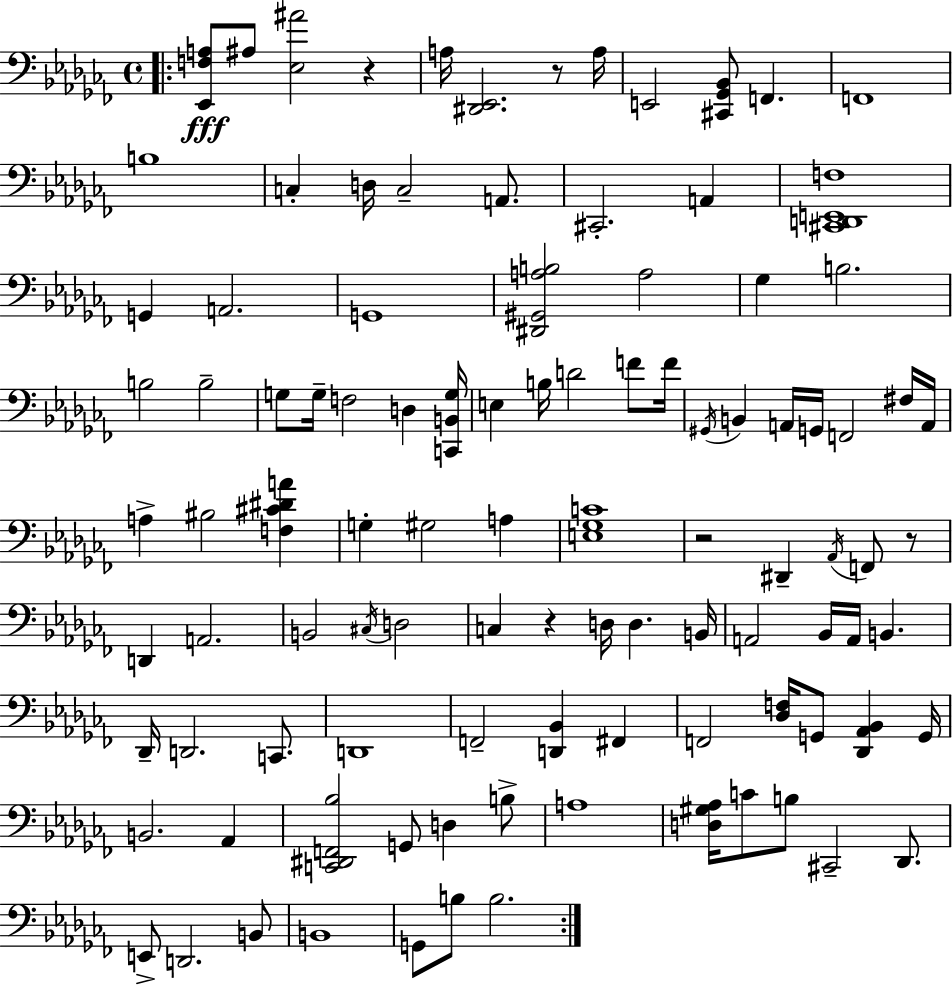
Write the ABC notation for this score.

X:1
T:
M:C
L:1/8
K:Abm clef=bass
|: !fff![E,,=F,=A,] ^A, [E,^A]4 z2 | =A,/2 [^D,,E,,]6 z =A,/2 | =E,,4 [^C,,G,,B,,] =F,,3 | =F,,8 |
=B,8 | .=C,2 =D,/2 !tenuto!=C,4 =A,,3/2 | .^C,,6 =A,,2 | [^C,,=D,,=E,,=F,]8 |
=G,,2 =A,,6 | =G,,8 | [^D,,^G,,=A,=B,]4 =A,4 | G,2 =B,6 |
=B,4 !tenuto!=B,4 | =G, !tenuto!=G,/2 =F,4 =D,2 [=C,,=B,,=G,]/2 | =E,2 =B,/2 =D4 =F =F/2 | {/^G,,/2} =B,,2 =A,,/2 =G,,/2 =F,,4 ^F,/2 =A,,/2 |
!accent!=A,2 ^B,4 [=F,^C^D=A]2 | .=G,2 ^G,4 =A,2 | [=E,G,=C]8 | z4 !tenuto!^D,,2 {/A,,/2} =F,, z |
=D,,2 =A,,6 | =B,,4 {/^C,/2} =D,4 | =C,2 z2 =D,/2 =D,3 =B,,/2 | =A,,4 B,,/2 =A,,/2 =B,,3 |
!tenuto!D,,/2 =D,,6 =C,,3/2 | =D,,8 | !tenuto!=F,,4 [=D,,B,,]2 ^F,,2 | =F,,4 [D,=F,]/2 =G,, [D,,A,,B,,]2 =G,,/2 |
=B,,6 A,,2 | [=C,,^D,,=F,,B,]4 =G,, =D,2 !accent!=B, | =A,8 | [=D,^G,A,]/2 =C =B, !tenuto!^C,,4 _D,,3/2 |
!accent!=E,, =D,,6 =B,, | =B,,8 | =G,, =B, =B,6 :|